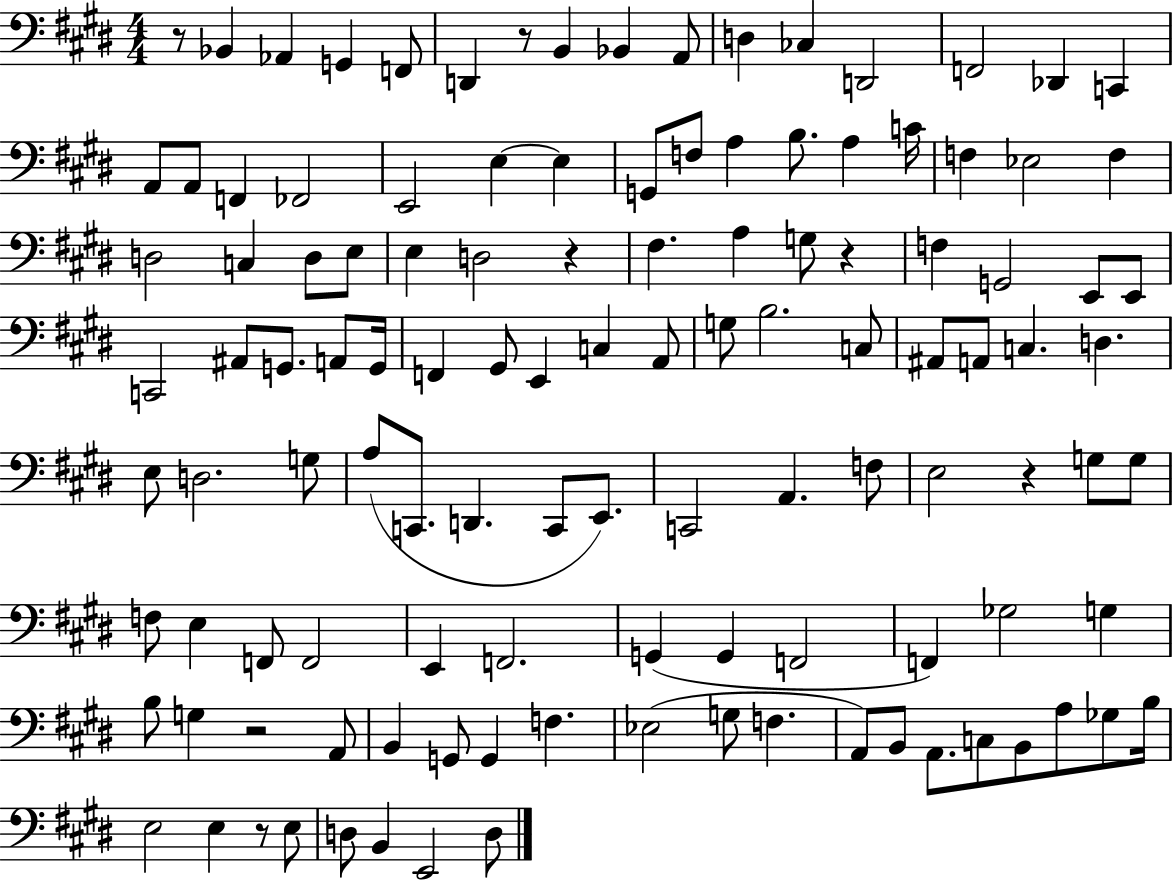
R/e Bb2/q Ab2/q G2/q F2/e D2/q R/e B2/q Bb2/q A2/e D3/q Cb3/q D2/h F2/h Db2/q C2/q A2/e A2/e F2/q Fb2/h E2/h E3/q E3/q G2/e F3/e A3/q B3/e. A3/q C4/s F3/q Eb3/h F3/q D3/h C3/q D3/e E3/e E3/q D3/h R/q F#3/q. A3/q G3/e R/q F3/q G2/h E2/e E2/e C2/h A#2/e G2/e. A2/e G2/s F2/q G#2/e E2/q C3/q A2/e G3/e B3/h. C3/e A#2/e A2/e C3/q. D3/q. E3/e D3/h. G3/e A3/e C2/e. D2/q. C2/e E2/e. C2/h A2/q. F3/e E3/h R/q G3/e G3/e F3/e E3/q F2/e F2/h E2/q F2/h. G2/q G2/q F2/h F2/q Gb3/h G3/q B3/e G3/q R/h A2/e B2/q G2/e G2/q F3/q. Eb3/h G3/e F3/q. A2/e B2/e A2/e. C3/e B2/e A3/e Gb3/e B3/s E3/h E3/q R/e E3/e D3/e B2/q E2/h D3/e